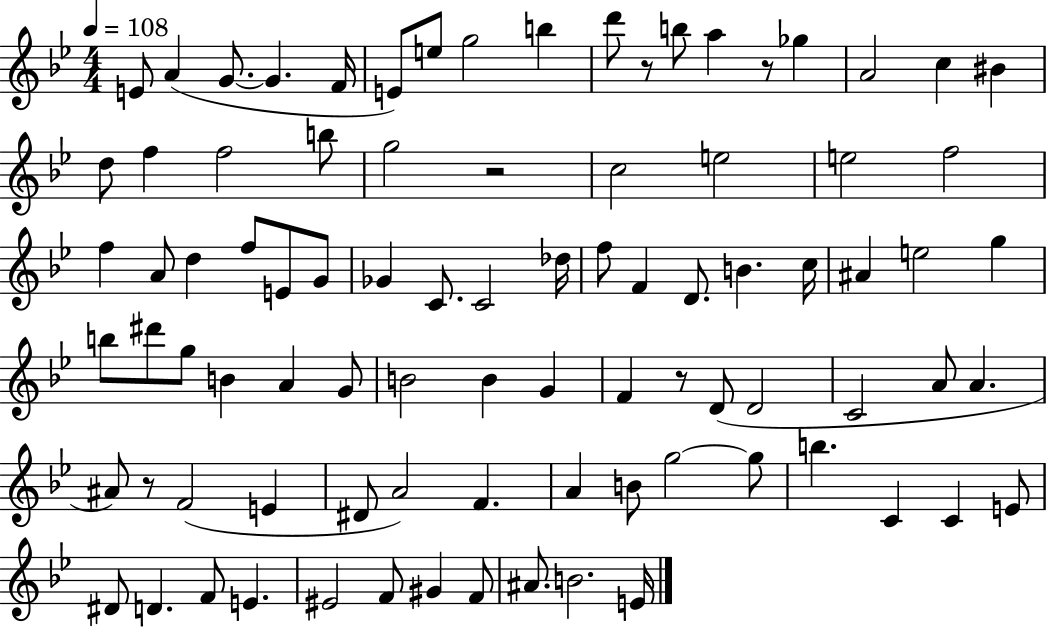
{
  \clef treble
  \numericTimeSignature
  \time 4/4
  \key bes \major
  \tempo 4 = 108
  e'8 a'4( g'8.~ g'4. f'16 | e'8) e''8 g''2 b''4 | d'''8 r8 b''8 a''4 r8 ges''4 | a'2 c''4 bis'4 | \break d''8 f''4 f''2 b''8 | g''2 r2 | c''2 e''2 | e''2 f''2 | \break f''4 a'8 d''4 f''8 e'8 g'8 | ges'4 c'8. c'2 des''16 | f''8 f'4 d'8. b'4. c''16 | ais'4 e''2 g''4 | \break b''8 dis'''8 g''8 b'4 a'4 g'8 | b'2 b'4 g'4 | f'4 r8 d'8( d'2 | c'2 a'8 a'4. | \break ais'8) r8 f'2( e'4 | dis'8 a'2) f'4. | a'4 b'8 g''2~ g''8 | b''4. c'4 c'4 e'8 | \break dis'8 d'4. f'8 e'4. | eis'2 f'8 gis'4 f'8 | ais'8. b'2. e'16 | \bar "|."
}